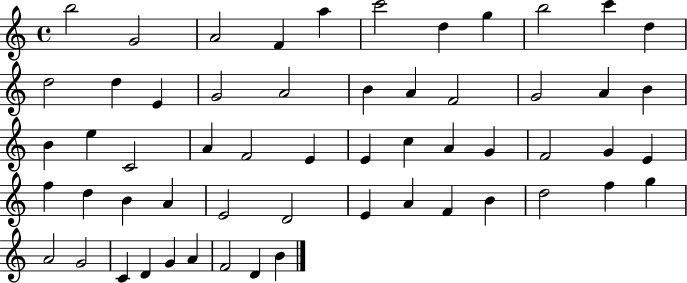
{
  \clef treble
  \time 4/4
  \defaultTimeSignature
  \key c \major
  b''2 g'2 | a'2 f'4 a''4 | c'''2 d''4 g''4 | b''2 c'''4 d''4 | \break d''2 d''4 e'4 | g'2 a'2 | b'4 a'4 f'2 | g'2 a'4 b'4 | \break b'4 e''4 c'2 | a'4 f'2 e'4 | e'4 c''4 a'4 g'4 | f'2 g'4 e'4 | \break f''4 d''4 b'4 a'4 | e'2 d'2 | e'4 a'4 f'4 b'4 | d''2 f''4 g''4 | \break a'2 g'2 | c'4 d'4 g'4 a'4 | f'2 d'4 b'4 | \bar "|."
}